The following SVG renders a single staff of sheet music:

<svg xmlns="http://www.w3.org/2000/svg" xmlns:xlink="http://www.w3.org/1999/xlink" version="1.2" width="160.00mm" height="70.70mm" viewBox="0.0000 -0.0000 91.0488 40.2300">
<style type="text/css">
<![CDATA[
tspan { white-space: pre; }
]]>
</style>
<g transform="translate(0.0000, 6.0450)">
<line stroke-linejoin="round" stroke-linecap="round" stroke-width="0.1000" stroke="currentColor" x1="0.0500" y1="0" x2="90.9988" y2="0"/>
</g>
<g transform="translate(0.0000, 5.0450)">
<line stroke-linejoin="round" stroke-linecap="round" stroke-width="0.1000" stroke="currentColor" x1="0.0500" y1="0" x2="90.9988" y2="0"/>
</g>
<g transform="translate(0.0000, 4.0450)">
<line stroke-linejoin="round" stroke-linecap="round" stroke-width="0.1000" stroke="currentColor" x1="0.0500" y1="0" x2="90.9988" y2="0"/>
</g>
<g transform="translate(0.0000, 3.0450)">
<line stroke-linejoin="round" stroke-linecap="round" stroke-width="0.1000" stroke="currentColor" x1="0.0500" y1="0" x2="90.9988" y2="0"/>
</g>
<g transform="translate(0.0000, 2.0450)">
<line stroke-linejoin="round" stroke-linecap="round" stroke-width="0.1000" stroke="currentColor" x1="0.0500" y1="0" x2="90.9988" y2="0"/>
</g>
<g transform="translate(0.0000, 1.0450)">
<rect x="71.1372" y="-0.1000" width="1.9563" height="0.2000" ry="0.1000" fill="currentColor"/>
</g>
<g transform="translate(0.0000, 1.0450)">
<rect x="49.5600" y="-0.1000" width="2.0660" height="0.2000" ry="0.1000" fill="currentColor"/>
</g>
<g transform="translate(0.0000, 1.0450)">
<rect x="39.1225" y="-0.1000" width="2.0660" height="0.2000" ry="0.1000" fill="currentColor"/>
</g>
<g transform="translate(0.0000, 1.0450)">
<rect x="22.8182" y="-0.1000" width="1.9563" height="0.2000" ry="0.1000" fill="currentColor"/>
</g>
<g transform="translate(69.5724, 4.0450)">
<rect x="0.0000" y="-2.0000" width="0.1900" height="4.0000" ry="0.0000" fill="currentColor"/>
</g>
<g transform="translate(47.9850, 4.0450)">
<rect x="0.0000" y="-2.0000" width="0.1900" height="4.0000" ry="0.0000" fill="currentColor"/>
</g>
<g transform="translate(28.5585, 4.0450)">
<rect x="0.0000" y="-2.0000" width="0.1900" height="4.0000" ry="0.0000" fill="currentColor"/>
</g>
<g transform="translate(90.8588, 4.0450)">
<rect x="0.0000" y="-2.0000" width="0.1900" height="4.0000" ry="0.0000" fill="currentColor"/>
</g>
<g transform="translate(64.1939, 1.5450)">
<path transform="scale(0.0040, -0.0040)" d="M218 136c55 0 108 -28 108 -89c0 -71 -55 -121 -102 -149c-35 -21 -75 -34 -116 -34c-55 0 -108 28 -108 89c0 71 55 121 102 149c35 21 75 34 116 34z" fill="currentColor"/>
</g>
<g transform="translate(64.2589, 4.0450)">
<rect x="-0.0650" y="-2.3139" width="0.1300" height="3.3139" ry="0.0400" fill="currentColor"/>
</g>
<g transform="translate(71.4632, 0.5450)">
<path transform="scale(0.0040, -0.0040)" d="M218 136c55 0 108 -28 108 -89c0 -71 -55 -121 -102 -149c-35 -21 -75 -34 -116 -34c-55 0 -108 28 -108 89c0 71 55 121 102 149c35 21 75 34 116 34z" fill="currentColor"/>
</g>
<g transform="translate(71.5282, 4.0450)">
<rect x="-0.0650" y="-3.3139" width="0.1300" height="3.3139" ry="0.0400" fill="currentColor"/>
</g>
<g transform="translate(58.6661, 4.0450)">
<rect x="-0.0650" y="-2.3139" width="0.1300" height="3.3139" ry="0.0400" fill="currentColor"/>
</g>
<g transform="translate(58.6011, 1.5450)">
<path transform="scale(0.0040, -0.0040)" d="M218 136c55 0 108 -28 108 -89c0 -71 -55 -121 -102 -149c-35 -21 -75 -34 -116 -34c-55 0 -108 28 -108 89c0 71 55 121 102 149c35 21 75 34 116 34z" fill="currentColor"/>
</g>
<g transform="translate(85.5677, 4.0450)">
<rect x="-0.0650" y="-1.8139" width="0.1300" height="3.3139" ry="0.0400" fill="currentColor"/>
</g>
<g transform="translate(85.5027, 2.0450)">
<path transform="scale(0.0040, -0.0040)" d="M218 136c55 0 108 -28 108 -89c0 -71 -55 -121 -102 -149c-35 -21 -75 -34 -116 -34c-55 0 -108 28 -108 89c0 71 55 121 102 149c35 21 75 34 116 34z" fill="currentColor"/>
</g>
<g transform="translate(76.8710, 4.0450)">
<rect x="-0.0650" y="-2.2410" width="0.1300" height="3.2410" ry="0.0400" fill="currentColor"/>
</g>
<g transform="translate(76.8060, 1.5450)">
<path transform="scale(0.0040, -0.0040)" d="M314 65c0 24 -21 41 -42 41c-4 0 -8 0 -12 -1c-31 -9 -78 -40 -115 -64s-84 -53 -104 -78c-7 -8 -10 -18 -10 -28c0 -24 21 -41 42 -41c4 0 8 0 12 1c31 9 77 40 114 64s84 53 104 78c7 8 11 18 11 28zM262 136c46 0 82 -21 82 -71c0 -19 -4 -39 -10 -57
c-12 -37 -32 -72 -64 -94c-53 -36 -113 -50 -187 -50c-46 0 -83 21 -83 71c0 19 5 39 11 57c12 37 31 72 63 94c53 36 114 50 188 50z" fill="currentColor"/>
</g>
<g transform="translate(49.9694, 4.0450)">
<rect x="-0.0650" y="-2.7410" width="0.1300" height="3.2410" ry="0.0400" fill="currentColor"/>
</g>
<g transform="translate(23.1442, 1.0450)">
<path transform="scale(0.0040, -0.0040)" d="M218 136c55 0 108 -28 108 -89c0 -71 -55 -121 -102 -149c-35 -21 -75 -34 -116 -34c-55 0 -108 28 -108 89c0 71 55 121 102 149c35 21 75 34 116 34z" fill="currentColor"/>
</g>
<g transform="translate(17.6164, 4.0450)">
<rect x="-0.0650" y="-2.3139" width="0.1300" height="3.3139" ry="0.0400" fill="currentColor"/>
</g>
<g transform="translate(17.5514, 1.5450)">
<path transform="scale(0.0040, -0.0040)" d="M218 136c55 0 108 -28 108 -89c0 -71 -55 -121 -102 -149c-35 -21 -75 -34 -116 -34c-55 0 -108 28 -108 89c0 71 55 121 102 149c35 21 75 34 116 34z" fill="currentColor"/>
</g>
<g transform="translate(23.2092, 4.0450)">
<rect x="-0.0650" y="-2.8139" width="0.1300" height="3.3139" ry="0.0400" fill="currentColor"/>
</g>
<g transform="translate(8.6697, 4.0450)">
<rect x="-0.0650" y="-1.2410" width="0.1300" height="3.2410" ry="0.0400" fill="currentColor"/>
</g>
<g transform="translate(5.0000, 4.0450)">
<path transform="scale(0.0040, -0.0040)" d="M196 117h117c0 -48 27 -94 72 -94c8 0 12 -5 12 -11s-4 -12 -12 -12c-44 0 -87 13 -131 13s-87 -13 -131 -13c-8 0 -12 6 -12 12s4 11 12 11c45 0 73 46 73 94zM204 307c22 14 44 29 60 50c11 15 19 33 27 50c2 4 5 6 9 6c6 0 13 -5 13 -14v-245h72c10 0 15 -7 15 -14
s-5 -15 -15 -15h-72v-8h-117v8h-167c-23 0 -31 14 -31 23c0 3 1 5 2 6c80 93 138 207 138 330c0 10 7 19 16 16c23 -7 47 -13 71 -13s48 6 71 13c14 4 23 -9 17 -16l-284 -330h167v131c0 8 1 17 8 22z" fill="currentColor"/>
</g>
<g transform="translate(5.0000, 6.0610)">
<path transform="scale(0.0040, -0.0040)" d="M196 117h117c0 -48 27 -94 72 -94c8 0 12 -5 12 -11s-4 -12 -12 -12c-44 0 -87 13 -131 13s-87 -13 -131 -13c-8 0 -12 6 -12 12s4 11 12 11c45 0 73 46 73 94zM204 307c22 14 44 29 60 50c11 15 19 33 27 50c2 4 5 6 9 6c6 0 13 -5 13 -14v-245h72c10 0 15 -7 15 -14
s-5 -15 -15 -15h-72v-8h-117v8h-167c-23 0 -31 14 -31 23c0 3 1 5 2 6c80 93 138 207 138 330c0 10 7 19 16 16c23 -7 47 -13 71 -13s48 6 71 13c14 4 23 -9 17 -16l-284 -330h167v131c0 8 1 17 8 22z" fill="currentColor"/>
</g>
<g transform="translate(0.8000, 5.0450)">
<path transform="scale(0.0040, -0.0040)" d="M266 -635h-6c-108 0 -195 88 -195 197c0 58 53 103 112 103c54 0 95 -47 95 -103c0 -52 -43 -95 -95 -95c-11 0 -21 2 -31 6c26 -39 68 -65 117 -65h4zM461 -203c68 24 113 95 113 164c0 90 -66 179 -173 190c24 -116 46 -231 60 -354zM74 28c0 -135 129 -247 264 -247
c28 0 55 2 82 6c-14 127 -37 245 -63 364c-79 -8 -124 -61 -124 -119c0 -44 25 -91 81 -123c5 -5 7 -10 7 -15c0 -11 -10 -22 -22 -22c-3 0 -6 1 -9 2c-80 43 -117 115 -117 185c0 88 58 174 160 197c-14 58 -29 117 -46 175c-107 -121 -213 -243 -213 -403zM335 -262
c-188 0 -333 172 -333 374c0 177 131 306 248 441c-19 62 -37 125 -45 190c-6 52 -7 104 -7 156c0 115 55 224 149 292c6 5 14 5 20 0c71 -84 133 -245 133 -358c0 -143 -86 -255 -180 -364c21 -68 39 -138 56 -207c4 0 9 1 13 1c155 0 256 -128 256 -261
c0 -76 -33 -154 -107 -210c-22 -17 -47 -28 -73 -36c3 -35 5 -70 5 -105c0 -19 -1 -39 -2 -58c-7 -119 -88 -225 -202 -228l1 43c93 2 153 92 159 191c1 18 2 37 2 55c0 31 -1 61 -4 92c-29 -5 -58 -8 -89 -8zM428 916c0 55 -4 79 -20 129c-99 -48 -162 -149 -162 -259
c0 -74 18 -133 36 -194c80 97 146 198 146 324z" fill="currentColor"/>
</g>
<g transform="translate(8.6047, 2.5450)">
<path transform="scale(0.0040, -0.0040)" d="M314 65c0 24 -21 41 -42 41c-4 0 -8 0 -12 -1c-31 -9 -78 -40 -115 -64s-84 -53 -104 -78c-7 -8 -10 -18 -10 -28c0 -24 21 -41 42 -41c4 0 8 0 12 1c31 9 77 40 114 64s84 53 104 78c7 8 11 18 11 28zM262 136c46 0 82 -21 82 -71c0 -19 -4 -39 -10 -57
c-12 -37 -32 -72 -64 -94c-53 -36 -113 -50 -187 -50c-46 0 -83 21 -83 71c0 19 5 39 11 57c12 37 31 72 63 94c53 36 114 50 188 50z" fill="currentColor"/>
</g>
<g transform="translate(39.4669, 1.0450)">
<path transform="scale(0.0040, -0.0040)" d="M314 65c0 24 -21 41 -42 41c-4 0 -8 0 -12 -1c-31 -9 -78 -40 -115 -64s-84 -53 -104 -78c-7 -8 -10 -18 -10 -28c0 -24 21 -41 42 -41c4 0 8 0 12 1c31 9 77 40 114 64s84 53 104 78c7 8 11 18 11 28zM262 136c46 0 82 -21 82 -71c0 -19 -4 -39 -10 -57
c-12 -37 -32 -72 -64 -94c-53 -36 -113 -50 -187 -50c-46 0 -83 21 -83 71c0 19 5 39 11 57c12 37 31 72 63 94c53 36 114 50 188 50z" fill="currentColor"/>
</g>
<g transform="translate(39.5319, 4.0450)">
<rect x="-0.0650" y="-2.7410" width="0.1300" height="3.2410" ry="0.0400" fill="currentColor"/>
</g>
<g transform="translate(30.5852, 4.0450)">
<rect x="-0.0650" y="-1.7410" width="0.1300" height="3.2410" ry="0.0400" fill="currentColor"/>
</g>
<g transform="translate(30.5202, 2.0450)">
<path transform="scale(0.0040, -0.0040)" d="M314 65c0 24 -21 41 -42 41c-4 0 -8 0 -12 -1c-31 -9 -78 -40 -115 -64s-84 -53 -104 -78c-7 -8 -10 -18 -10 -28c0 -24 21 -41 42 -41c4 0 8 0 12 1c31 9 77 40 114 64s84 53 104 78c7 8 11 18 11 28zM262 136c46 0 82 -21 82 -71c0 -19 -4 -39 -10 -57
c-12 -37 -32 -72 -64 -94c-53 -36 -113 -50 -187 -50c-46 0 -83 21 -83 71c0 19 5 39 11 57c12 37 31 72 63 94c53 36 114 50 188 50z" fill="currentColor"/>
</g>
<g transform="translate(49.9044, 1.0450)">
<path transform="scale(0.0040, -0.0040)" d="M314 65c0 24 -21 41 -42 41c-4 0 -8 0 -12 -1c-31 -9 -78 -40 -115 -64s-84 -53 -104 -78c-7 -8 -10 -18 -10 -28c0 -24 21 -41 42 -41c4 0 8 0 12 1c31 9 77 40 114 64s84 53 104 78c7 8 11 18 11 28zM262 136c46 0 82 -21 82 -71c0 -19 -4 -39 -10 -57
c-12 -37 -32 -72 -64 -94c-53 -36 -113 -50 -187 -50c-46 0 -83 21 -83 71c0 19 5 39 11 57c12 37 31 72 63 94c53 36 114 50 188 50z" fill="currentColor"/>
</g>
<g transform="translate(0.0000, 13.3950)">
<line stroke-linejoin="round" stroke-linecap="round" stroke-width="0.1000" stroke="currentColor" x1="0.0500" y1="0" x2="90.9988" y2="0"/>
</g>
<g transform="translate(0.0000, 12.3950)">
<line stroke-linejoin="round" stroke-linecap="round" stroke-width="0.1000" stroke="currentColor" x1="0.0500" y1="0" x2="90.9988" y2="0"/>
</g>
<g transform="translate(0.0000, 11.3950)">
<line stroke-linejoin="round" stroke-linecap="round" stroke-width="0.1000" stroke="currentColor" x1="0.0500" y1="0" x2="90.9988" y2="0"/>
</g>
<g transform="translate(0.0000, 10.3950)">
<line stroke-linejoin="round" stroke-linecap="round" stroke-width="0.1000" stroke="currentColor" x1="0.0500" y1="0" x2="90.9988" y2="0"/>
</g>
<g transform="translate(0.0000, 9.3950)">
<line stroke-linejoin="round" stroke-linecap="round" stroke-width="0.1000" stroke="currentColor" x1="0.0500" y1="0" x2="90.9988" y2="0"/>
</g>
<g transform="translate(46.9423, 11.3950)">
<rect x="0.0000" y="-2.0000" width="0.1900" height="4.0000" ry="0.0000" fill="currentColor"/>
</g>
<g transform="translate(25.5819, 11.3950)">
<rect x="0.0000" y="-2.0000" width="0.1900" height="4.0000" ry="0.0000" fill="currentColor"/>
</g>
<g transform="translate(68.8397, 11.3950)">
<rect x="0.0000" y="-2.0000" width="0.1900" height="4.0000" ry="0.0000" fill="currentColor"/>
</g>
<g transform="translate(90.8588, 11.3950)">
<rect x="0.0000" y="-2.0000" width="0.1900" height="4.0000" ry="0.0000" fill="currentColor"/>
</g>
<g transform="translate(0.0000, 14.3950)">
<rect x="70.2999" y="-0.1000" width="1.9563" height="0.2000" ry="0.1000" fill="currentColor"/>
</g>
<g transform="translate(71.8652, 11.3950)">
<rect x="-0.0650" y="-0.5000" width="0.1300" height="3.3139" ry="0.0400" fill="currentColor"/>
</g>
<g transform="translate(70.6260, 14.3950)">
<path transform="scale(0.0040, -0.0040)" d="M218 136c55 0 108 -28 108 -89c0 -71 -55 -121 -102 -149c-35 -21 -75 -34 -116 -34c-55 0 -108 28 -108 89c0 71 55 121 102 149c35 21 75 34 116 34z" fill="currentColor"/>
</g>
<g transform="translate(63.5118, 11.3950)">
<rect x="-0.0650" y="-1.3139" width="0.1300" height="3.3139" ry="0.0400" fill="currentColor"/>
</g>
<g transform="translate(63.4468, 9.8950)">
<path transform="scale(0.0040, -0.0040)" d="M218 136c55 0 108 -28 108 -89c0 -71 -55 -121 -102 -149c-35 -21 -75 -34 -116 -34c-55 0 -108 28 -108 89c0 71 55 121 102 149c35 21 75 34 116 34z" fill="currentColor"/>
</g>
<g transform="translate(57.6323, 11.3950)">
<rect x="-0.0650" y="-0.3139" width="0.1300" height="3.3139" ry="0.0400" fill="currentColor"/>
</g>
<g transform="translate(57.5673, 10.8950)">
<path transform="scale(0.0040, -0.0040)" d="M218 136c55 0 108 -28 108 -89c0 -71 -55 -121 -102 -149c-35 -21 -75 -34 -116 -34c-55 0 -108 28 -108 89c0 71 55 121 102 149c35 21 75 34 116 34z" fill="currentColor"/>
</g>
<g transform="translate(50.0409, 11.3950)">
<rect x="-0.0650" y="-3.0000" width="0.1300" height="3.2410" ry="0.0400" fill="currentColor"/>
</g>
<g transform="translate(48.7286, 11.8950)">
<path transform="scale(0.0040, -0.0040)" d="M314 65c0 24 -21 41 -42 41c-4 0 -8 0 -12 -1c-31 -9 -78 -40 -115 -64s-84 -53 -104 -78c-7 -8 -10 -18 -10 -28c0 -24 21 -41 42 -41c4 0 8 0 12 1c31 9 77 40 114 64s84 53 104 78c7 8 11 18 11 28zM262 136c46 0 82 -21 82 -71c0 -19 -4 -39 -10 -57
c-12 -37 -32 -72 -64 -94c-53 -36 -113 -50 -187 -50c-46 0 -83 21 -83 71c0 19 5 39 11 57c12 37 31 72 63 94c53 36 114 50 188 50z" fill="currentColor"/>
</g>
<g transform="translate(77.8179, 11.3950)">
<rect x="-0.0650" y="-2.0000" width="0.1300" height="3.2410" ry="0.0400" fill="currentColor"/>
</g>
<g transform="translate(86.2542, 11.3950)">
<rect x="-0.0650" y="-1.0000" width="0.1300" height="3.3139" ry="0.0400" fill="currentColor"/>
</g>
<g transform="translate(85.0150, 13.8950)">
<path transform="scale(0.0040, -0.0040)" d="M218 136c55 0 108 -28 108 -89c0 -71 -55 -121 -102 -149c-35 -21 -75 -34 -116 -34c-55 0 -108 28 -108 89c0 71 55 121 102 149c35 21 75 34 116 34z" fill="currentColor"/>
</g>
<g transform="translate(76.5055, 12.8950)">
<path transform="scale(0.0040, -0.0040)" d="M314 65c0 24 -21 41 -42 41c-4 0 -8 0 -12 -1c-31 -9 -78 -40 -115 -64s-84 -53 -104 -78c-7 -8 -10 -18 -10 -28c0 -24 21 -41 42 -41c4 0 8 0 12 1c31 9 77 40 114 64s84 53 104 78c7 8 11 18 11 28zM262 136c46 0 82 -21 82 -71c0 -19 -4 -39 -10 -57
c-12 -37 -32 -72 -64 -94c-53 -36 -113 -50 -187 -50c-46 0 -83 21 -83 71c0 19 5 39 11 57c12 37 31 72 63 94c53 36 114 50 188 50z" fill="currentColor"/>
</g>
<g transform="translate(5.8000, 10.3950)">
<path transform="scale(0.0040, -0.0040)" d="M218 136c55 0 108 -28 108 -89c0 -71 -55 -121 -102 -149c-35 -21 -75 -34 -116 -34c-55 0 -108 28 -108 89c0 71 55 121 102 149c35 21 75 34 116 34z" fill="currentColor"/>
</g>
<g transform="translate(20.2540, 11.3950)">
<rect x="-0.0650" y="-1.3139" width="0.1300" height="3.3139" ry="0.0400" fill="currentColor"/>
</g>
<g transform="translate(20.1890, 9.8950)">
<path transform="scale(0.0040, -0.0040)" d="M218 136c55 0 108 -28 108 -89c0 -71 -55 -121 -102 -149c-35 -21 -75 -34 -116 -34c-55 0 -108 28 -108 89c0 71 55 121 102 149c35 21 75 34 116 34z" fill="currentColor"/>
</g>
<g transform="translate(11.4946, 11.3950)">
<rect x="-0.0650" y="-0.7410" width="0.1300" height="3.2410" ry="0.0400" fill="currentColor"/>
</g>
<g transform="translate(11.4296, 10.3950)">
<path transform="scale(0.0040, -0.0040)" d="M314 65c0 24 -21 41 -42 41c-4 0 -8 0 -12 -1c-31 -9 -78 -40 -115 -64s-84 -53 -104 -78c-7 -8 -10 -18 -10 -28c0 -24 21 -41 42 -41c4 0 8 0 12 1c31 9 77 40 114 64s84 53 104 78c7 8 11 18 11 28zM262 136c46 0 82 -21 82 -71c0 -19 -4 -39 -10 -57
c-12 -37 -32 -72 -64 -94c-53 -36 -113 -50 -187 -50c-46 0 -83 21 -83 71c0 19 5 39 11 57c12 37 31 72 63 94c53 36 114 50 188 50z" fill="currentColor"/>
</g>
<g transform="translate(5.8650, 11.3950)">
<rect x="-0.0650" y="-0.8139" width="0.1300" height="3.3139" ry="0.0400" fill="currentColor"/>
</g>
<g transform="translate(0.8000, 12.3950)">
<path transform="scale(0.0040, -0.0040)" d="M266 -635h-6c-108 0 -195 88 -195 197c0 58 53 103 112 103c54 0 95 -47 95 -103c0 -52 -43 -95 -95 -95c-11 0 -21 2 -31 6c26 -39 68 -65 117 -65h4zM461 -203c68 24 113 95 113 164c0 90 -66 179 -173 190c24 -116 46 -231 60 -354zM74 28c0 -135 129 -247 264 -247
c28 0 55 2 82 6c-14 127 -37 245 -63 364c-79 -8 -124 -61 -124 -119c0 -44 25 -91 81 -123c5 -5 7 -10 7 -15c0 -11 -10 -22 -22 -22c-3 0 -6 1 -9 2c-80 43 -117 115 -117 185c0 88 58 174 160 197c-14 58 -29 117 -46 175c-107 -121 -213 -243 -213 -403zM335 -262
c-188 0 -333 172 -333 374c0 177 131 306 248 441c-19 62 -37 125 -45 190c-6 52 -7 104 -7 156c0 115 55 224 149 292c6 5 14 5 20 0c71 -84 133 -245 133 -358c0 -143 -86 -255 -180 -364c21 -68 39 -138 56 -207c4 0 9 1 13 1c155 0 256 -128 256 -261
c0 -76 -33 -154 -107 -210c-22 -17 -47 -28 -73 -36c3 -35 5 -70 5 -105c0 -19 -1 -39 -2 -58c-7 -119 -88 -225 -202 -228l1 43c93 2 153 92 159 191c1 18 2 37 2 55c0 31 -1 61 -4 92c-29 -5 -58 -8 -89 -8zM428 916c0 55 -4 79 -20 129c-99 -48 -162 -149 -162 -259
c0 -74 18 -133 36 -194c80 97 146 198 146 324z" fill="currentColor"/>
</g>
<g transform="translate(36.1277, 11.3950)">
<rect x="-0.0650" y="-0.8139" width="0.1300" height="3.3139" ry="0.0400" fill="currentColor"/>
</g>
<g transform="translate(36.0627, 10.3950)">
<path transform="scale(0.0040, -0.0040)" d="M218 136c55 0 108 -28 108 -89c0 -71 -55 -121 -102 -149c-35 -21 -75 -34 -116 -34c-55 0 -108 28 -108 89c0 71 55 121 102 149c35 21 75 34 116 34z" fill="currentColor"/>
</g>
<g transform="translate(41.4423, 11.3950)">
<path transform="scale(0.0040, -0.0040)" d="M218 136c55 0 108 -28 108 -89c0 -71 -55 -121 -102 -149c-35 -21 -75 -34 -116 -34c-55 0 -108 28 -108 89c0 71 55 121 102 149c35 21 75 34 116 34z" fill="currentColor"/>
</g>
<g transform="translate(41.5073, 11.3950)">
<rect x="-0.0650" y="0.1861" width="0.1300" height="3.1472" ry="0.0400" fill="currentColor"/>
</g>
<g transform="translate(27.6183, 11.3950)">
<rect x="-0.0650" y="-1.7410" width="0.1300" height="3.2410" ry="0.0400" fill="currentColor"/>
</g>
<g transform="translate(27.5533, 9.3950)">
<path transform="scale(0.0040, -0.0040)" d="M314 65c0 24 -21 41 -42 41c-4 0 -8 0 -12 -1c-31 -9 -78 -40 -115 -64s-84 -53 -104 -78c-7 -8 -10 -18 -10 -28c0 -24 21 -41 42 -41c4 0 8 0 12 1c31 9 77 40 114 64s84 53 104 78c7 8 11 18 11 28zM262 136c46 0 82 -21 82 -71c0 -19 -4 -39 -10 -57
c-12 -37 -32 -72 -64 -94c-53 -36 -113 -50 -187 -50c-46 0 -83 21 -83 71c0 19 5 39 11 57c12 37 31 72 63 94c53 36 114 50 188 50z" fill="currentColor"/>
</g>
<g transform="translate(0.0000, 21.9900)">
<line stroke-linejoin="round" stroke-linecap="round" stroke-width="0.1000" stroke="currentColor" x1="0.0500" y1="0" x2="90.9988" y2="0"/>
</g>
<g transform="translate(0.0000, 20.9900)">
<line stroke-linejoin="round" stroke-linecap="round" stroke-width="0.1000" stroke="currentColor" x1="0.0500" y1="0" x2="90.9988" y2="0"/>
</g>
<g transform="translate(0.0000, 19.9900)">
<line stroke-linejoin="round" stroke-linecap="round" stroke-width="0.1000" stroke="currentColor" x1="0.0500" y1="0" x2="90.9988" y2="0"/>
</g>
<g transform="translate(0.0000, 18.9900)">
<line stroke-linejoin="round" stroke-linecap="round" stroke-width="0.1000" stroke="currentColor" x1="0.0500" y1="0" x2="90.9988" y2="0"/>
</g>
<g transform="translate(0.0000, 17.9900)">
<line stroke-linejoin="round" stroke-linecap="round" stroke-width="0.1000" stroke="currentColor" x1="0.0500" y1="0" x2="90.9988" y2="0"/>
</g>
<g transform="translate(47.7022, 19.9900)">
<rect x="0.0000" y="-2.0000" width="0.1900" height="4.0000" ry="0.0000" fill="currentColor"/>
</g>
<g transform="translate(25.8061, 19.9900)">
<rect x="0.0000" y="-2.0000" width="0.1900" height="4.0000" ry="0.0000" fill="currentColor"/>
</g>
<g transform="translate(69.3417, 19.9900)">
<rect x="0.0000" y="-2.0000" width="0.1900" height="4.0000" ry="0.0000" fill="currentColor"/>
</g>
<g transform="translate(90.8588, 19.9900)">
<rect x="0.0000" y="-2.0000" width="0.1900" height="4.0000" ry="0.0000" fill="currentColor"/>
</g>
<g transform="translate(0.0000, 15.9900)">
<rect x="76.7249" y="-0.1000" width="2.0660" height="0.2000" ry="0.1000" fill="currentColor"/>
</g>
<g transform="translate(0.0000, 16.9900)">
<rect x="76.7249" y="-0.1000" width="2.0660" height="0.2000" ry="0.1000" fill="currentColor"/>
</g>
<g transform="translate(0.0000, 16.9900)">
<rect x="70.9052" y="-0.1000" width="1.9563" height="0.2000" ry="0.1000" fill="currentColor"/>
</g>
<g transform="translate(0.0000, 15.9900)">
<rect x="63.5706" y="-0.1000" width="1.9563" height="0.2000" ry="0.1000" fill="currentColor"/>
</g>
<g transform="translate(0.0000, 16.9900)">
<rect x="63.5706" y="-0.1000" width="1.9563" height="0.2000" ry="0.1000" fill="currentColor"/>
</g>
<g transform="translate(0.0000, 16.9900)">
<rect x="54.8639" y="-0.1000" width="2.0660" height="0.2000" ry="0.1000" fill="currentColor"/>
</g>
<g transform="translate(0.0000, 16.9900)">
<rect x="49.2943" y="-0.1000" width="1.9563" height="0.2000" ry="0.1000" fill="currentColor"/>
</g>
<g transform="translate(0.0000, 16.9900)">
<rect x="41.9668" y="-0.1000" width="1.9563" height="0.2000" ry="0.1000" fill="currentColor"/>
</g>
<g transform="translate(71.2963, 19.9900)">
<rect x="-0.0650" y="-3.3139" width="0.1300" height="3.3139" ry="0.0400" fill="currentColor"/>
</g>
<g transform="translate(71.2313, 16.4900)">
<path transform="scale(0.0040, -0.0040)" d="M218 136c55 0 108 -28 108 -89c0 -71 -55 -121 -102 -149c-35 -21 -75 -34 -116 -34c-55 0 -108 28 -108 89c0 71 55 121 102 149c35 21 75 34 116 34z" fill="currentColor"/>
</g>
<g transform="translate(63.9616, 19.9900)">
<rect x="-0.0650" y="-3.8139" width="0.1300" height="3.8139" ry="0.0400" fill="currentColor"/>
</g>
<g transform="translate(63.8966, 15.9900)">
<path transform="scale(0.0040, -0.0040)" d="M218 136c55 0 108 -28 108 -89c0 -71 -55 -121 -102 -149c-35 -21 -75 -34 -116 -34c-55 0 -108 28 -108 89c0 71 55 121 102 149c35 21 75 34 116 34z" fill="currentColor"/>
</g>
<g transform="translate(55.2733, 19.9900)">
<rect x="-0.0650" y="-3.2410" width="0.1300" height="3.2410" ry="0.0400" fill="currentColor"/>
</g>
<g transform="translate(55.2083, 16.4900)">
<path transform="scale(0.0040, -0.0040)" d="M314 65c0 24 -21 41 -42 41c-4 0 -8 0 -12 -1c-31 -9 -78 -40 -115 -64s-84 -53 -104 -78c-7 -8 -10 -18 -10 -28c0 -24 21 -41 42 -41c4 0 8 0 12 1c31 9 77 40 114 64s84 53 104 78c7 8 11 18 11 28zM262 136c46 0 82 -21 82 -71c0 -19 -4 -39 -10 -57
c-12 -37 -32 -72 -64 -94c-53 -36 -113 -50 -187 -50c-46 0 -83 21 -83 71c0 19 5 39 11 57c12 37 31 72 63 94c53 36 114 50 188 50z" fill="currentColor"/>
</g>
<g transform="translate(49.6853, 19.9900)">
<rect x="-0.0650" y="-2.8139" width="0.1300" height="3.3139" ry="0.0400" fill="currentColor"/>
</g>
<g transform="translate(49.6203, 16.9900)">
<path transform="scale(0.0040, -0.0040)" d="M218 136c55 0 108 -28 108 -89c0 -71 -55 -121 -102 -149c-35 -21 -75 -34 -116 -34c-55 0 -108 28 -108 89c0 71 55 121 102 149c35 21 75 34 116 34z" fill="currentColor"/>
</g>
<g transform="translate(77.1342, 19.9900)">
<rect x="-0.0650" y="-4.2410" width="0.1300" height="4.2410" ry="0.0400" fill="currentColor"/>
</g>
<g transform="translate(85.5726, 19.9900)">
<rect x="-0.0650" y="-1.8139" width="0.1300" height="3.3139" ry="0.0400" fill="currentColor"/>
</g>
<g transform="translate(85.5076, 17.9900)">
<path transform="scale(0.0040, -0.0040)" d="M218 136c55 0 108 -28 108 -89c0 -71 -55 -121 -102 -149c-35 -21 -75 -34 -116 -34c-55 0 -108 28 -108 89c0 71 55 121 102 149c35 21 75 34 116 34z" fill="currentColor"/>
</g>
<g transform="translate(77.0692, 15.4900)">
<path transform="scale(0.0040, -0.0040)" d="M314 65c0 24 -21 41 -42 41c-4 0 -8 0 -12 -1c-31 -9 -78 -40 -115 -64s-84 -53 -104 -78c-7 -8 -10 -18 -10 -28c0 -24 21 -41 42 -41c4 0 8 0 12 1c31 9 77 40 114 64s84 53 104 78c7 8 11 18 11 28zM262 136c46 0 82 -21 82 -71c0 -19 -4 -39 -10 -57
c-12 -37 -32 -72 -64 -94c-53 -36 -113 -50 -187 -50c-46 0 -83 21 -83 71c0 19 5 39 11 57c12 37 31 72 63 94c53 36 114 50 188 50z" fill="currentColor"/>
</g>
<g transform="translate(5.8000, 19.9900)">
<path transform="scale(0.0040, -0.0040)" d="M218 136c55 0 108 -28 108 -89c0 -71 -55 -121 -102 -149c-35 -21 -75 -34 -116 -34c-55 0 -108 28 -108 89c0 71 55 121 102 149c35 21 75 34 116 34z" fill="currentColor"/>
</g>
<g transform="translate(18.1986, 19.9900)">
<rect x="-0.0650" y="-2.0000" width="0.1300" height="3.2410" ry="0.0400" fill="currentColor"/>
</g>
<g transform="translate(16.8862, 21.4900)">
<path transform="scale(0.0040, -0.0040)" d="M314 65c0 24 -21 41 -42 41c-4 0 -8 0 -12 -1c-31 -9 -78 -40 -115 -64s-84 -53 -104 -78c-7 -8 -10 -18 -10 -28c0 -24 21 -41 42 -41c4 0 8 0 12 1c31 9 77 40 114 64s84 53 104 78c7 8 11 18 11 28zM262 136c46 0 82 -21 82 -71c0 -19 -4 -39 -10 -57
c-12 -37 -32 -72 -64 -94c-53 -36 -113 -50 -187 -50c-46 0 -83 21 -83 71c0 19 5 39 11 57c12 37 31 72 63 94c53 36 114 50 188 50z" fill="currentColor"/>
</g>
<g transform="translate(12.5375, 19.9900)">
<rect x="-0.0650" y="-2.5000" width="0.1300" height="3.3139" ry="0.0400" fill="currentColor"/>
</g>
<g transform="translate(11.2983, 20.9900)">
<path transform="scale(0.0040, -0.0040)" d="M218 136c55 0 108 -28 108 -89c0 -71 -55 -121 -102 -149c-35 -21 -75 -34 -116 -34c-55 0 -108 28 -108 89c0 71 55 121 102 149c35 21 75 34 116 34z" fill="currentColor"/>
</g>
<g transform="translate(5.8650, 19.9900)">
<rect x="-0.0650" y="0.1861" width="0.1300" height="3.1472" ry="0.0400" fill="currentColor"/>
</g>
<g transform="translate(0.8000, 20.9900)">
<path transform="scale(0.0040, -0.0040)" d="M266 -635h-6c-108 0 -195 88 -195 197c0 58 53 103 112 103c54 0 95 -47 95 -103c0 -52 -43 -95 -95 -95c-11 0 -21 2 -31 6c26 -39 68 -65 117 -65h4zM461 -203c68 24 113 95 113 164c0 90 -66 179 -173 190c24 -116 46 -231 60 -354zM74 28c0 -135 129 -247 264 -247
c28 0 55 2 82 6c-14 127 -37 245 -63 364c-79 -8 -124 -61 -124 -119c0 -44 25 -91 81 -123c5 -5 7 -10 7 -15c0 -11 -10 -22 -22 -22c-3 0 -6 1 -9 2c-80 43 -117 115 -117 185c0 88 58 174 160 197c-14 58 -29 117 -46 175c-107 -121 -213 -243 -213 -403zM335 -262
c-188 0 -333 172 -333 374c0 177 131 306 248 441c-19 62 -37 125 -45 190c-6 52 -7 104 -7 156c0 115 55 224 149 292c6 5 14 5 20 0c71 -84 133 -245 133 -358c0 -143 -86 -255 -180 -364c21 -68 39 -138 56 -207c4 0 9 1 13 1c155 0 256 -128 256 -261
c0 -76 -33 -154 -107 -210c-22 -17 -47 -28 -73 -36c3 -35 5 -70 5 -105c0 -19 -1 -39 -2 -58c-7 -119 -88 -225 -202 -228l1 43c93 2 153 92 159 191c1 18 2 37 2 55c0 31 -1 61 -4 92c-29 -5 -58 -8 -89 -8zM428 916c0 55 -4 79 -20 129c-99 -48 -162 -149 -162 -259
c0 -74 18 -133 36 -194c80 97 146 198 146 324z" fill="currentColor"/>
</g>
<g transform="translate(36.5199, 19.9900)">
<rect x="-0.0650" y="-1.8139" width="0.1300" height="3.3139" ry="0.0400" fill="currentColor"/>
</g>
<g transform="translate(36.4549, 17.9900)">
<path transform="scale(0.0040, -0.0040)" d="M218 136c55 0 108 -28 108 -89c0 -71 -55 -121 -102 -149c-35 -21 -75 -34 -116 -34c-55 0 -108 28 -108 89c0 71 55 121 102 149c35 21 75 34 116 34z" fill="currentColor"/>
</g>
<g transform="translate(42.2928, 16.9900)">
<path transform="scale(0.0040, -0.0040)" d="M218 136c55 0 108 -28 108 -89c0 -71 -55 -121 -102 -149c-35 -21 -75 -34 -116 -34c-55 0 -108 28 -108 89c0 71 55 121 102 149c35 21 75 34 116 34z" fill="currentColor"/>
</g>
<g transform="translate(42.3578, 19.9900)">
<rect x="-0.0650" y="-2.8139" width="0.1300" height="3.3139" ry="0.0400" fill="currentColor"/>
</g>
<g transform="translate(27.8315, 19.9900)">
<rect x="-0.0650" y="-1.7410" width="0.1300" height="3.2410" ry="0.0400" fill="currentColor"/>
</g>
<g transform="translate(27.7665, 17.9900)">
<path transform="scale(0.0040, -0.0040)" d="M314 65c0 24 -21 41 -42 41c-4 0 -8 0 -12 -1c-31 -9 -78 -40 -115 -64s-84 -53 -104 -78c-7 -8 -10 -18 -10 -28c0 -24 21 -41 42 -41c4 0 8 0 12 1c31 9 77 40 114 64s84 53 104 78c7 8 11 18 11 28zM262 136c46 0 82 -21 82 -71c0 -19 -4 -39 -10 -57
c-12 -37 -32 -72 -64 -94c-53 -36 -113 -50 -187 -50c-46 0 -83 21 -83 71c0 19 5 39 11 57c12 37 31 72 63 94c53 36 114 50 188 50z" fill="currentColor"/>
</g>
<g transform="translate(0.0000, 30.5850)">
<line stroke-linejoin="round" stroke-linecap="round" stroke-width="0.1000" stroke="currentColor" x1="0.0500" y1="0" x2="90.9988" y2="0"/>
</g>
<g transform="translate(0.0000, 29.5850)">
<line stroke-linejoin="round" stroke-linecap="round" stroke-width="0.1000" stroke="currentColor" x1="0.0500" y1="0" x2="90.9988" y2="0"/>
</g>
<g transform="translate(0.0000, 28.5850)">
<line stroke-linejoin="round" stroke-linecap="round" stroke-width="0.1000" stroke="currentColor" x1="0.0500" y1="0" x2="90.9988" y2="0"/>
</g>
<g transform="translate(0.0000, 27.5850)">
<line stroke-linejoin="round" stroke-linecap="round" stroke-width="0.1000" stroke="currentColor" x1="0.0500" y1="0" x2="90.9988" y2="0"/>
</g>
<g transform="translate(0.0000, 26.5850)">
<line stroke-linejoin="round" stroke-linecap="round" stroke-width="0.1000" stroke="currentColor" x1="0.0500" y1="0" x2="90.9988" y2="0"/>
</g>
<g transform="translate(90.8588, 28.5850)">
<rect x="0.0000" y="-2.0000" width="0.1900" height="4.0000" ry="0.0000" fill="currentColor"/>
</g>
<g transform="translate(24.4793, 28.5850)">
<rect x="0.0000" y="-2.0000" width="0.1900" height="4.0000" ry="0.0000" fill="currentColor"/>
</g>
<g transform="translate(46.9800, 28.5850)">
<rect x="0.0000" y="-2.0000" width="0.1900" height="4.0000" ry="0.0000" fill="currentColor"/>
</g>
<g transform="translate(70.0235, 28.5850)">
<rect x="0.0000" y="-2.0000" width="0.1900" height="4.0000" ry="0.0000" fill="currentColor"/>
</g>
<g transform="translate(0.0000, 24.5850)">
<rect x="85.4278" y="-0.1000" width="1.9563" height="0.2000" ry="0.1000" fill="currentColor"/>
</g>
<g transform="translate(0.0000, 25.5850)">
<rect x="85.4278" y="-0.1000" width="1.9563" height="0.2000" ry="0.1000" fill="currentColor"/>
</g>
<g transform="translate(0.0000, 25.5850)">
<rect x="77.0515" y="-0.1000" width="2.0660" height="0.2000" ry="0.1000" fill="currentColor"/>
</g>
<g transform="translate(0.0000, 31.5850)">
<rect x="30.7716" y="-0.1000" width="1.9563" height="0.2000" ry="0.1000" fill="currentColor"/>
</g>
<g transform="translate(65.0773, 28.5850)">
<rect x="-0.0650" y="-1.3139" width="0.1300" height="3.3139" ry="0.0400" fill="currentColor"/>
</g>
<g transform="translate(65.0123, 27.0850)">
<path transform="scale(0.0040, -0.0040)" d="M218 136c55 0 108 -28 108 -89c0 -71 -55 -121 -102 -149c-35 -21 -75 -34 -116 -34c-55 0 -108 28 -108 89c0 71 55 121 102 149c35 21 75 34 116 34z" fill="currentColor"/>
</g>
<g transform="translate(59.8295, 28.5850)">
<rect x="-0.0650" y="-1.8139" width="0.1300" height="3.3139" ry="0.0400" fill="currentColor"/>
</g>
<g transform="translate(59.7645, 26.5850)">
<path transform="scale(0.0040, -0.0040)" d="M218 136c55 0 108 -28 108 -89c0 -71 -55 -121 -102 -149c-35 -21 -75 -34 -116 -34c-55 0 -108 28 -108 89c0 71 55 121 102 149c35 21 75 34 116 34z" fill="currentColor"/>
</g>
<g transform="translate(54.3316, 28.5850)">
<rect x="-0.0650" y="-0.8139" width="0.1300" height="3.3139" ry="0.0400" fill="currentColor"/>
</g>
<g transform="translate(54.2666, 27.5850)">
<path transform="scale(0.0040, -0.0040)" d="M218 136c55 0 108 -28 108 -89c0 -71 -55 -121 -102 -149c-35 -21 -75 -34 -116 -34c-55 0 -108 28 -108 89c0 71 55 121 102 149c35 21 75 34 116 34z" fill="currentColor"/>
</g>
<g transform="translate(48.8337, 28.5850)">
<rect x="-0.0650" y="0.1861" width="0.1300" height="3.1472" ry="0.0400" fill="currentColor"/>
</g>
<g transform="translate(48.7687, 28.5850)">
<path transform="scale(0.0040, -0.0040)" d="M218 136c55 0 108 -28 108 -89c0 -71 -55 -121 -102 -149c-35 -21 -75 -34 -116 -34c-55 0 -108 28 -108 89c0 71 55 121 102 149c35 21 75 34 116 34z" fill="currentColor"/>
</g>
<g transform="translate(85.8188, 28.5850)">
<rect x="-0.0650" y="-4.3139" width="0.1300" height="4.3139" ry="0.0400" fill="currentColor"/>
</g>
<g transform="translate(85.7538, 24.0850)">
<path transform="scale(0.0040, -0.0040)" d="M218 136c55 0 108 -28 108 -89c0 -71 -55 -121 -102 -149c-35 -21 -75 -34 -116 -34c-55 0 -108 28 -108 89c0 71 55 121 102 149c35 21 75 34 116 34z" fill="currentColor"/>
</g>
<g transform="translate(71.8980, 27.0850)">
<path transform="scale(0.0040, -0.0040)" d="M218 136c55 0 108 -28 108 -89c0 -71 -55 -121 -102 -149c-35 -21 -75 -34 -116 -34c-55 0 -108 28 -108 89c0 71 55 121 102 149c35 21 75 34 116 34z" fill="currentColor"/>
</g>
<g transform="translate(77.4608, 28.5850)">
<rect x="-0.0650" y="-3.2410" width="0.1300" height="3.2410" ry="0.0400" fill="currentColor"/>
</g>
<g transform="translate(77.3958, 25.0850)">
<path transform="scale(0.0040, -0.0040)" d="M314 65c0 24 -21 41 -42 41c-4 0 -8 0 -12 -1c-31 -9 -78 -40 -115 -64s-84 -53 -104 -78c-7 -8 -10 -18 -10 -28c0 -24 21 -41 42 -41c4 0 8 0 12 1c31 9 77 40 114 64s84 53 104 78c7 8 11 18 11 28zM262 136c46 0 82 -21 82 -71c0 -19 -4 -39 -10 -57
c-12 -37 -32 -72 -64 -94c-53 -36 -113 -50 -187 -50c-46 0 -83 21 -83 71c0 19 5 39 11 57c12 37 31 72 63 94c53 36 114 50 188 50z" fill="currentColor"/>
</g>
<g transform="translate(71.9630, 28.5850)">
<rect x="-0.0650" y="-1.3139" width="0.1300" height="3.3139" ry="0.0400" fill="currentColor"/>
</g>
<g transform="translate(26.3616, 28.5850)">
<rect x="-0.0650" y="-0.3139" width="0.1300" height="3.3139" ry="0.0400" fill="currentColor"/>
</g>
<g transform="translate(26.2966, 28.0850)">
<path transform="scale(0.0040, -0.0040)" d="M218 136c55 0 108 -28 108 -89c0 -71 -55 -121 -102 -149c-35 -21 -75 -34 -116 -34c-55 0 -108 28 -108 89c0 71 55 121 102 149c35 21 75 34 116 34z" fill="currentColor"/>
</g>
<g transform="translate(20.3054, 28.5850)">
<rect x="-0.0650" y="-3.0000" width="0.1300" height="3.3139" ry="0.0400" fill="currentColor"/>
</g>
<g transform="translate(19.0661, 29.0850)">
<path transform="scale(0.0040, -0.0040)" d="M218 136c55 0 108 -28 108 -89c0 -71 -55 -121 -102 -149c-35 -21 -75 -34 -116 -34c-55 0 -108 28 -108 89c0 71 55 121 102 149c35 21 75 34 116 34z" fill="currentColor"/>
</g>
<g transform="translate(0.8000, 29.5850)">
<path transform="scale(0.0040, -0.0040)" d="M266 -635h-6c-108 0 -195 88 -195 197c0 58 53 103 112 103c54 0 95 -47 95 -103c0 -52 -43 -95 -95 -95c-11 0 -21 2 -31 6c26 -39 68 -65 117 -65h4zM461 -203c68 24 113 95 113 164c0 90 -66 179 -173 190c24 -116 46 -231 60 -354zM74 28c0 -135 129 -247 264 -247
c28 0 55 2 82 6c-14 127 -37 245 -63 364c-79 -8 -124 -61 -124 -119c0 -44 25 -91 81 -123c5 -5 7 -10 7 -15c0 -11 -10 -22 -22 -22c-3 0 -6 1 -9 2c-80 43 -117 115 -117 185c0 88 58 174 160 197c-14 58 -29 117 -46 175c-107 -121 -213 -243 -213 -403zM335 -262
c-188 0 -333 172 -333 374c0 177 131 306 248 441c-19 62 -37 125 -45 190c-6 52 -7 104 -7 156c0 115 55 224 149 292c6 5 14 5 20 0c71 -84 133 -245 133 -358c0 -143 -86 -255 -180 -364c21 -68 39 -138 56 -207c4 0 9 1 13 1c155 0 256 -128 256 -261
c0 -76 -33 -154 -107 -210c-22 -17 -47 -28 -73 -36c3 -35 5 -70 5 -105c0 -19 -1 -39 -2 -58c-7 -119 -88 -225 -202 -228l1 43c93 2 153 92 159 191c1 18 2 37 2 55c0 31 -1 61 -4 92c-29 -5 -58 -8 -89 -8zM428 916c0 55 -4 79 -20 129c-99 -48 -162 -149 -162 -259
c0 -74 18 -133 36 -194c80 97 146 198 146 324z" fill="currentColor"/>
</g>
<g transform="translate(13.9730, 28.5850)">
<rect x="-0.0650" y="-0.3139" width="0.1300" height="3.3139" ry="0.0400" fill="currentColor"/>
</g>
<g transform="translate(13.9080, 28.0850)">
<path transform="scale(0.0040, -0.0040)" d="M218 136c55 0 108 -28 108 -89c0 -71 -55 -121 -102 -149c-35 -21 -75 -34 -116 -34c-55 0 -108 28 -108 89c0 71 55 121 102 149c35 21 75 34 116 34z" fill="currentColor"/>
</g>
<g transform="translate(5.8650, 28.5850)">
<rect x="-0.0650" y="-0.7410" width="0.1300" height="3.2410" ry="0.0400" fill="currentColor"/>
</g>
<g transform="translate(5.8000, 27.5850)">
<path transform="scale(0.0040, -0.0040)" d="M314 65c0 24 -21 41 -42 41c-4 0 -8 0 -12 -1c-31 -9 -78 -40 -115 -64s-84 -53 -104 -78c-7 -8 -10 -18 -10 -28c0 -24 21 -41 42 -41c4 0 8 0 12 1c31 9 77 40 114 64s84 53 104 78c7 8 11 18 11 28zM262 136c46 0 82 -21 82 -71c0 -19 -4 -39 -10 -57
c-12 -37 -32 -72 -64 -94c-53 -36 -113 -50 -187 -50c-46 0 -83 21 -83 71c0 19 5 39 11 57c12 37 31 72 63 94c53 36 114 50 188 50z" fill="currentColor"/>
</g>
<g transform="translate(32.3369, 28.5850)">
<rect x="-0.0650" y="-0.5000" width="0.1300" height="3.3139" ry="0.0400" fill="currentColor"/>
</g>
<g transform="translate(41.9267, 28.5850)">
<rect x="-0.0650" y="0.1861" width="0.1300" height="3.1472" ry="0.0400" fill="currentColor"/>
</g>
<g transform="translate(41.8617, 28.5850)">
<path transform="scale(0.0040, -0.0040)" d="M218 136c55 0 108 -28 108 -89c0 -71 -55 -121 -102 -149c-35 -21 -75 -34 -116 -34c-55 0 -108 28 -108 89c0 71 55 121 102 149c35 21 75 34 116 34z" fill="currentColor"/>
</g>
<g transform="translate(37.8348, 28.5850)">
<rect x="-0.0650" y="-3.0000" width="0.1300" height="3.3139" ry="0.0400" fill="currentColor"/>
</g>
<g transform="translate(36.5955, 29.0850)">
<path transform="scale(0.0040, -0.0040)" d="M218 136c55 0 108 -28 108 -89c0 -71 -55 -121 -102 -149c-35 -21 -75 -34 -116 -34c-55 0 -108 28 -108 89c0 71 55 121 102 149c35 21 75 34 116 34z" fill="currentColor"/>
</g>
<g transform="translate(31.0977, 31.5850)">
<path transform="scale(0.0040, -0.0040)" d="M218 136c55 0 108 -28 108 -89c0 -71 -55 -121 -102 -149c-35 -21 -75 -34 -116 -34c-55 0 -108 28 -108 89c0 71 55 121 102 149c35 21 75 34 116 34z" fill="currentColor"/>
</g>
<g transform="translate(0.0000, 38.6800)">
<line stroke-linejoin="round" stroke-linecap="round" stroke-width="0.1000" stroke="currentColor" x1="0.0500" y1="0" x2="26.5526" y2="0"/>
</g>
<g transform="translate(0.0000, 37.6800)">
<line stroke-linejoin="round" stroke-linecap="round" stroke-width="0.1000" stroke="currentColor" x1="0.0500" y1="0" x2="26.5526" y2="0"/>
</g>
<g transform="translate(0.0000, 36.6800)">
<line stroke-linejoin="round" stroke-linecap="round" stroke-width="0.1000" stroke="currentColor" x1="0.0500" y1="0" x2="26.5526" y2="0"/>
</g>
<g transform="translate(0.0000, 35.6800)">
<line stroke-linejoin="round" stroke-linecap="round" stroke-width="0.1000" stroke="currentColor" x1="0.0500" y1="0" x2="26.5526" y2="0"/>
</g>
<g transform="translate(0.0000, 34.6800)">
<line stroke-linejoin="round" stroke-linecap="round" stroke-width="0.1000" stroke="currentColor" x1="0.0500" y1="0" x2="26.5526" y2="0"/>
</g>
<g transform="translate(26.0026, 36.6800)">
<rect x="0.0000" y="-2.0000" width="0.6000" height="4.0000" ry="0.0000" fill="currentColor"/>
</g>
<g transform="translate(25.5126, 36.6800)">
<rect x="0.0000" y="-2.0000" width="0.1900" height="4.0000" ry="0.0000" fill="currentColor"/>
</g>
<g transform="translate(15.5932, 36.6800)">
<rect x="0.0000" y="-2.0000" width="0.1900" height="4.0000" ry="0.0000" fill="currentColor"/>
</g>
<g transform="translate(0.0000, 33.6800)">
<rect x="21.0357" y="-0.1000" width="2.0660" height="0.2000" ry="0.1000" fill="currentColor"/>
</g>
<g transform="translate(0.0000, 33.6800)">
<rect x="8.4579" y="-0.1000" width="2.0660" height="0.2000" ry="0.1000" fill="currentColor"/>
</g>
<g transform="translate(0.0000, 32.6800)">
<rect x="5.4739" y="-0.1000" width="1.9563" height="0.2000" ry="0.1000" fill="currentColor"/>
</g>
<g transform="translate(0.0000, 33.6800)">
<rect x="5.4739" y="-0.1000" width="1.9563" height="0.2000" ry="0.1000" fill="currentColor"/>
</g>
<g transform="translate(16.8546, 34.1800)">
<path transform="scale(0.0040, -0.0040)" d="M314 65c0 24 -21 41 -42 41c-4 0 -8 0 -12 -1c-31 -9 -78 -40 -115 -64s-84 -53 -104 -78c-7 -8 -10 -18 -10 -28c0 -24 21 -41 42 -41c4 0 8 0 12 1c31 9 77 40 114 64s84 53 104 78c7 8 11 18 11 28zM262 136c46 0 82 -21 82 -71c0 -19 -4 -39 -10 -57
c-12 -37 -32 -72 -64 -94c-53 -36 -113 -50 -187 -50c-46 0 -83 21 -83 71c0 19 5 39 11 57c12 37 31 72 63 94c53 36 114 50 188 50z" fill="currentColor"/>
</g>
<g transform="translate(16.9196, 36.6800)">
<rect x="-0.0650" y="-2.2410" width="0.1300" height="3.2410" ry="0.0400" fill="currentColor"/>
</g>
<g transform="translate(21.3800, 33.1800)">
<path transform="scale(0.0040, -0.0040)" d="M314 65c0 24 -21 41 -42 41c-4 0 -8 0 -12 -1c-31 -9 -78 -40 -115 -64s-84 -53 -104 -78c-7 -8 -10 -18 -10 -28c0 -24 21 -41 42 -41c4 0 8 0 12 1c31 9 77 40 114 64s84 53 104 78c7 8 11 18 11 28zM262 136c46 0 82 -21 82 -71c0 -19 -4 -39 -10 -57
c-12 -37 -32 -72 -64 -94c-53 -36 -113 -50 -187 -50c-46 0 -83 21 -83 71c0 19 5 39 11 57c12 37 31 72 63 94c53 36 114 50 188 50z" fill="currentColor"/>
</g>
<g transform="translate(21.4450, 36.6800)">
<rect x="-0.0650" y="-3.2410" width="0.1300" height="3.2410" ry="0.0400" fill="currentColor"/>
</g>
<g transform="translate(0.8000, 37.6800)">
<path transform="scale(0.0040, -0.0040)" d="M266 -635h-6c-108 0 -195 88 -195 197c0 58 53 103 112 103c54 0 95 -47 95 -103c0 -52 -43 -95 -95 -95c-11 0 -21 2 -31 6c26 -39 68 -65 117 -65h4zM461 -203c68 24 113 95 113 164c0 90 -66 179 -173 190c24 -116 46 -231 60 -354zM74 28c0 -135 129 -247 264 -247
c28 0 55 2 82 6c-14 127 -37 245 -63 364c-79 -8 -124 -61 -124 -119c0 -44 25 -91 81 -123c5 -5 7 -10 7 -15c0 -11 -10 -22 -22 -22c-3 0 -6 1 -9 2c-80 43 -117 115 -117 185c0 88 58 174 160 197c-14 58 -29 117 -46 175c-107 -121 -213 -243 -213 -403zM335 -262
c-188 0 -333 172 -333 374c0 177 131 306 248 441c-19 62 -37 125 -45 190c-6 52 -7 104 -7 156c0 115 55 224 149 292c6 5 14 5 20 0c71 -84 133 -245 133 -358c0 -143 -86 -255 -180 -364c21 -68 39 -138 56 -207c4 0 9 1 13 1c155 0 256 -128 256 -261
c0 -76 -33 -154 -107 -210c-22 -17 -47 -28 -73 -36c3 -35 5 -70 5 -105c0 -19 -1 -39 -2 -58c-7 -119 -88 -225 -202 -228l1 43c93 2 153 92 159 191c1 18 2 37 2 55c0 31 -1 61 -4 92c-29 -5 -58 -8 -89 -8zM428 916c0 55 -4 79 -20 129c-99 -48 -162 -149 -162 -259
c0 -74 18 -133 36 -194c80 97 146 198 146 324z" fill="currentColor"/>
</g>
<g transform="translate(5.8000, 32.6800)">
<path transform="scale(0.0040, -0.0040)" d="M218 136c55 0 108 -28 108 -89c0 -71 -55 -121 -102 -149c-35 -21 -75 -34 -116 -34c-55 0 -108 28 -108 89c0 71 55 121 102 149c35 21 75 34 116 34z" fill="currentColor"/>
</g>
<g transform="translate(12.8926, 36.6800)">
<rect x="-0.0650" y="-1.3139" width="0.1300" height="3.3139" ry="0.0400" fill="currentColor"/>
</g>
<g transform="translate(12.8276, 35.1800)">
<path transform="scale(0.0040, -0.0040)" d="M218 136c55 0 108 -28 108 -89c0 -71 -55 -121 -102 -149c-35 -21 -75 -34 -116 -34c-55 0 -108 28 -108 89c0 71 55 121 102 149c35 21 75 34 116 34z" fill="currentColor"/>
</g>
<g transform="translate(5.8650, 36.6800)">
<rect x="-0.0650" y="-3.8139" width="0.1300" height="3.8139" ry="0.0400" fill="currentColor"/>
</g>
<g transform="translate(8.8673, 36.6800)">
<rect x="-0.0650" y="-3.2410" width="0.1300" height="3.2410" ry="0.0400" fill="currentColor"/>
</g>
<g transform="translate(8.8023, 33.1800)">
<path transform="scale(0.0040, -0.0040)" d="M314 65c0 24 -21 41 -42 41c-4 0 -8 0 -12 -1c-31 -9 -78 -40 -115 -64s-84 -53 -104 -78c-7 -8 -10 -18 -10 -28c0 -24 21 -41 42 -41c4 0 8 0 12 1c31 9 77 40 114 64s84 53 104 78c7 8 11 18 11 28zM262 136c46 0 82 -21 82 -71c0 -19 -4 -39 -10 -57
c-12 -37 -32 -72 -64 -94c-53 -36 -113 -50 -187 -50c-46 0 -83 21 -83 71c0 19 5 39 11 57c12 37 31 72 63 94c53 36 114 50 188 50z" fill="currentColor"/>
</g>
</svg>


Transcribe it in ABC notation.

X:1
T:
M:4/4
L:1/8
K:C
e4 g2 a2 | f4 a4 | a4 g2 g2 | b2 g4 f2 |
d2 d4 e2 | f4 d2 B2 | A4 c2 e2 | C2 F4 D2 |
B2 G2 F4 | f4 f2 a2 | a2 b4 c'2 | b2 d'4 f2 |
d4 c2 A2 | c2 C2 A2 B2 | B2 d2 f2 e2 | e2 b4 d'2 |
c'2 b4 e2 | g4 b4 |]